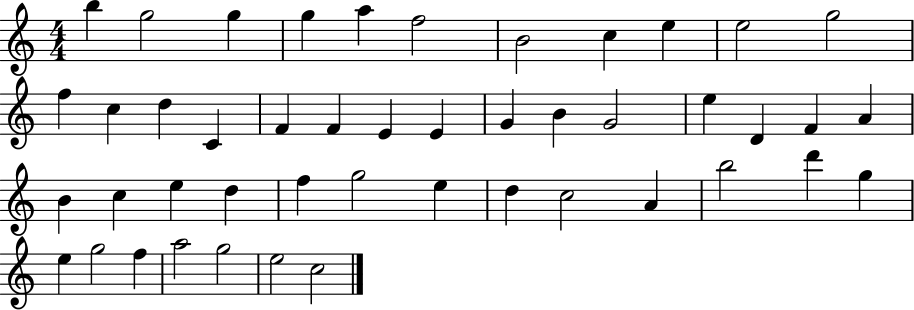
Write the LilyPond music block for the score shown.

{
  \clef treble
  \numericTimeSignature
  \time 4/4
  \key c \major
  b''4 g''2 g''4 | g''4 a''4 f''2 | b'2 c''4 e''4 | e''2 g''2 | \break f''4 c''4 d''4 c'4 | f'4 f'4 e'4 e'4 | g'4 b'4 g'2 | e''4 d'4 f'4 a'4 | \break b'4 c''4 e''4 d''4 | f''4 g''2 e''4 | d''4 c''2 a'4 | b''2 d'''4 g''4 | \break e''4 g''2 f''4 | a''2 g''2 | e''2 c''2 | \bar "|."
}